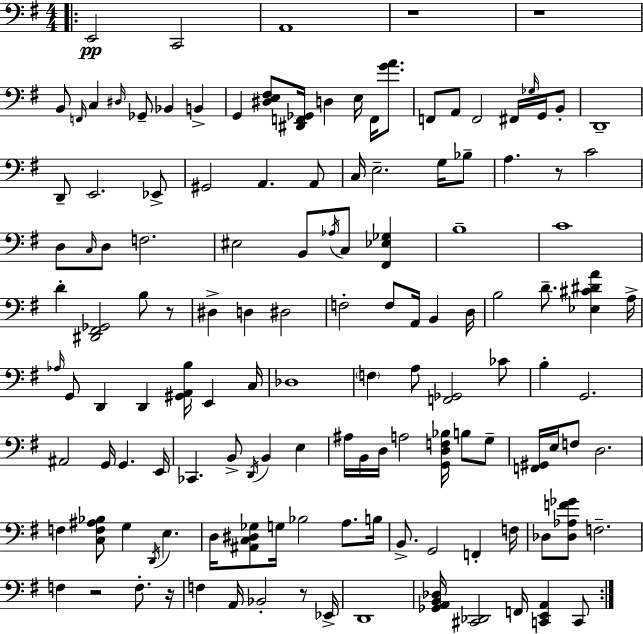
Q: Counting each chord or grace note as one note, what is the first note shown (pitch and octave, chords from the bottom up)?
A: E2